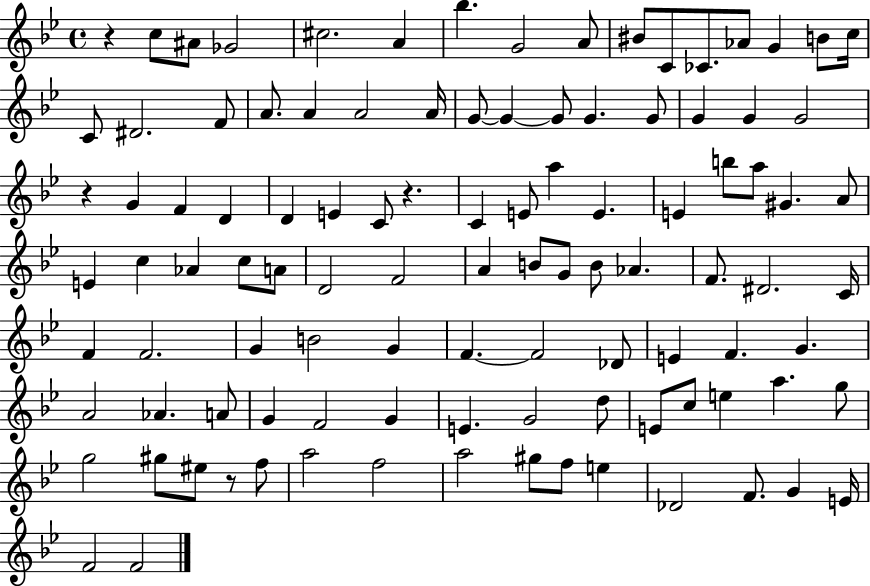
R/q C5/e A#4/e Gb4/h C#5/h. A4/q Bb5/q. G4/h A4/e B#4/e C4/e Cb4/e. Ab4/e G4/q B4/e C5/s C4/e D#4/h. F4/e A4/e. A4/q A4/h A4/s G4/e G4/q G4/e G4/q. G4/e G4/q G4/q G4/h R/q G4/q F4/q D4/q D4/q E4/q C4/e R/q. C4/q E4/e A5/q E4/q. E4/q B5/e A5/e G#4/q. A4/e E4/q C5/q Ab4/q C5/e A4/e D4/h F4/h A4/q B4/e G4/e B4/e Ab4/q. F4/e. D#4/h. C4/s F4/q F4/h. G4/q B4/h G4/q F4/q. F4/h Db4/e E4/q F4/q. G4/q. A4/h Ab4/q. A4/e G4/q F4/h G4/q E4/q. G4/h D5/e E4/e C5/e E5/q A5/q. G5/e G5/h G#5/e E#5/e R/e F5/e A5/h F5/h A5/h G#5/e F5/e E5/q Db4/h F4/e. G4/q E4/s F4/h F4/h